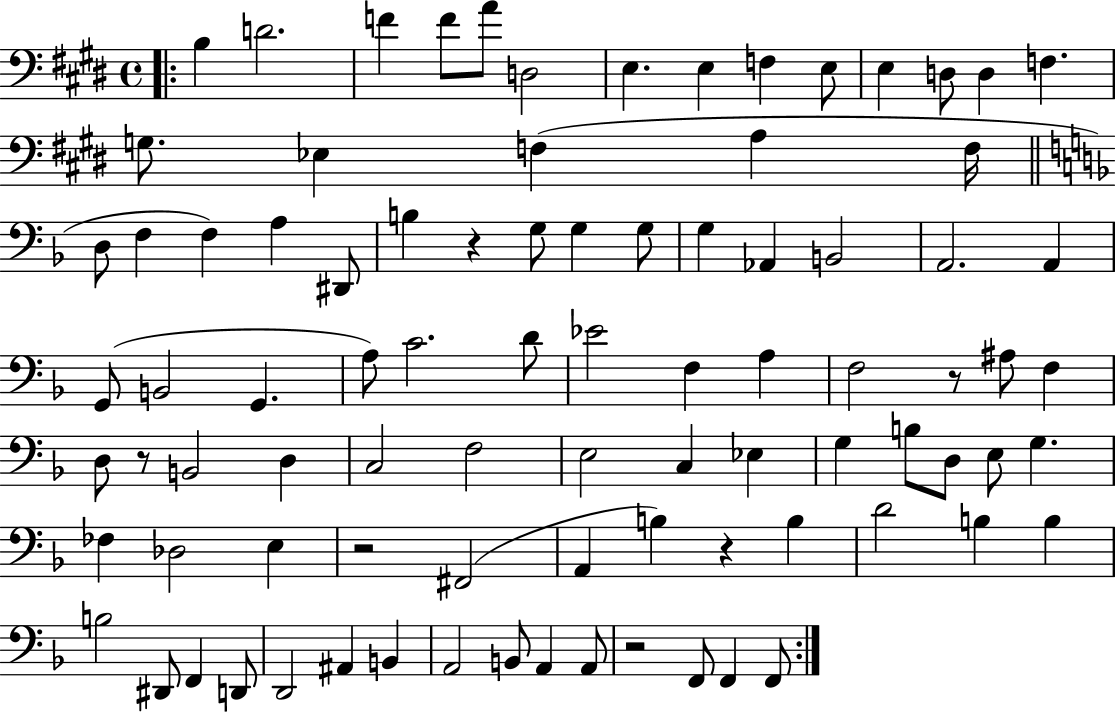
B3/q D4/h. F4/q F4/e A4/e D3/h E3/q. E3/q F3/q E3/e E3/q D3/e D3/q F3/q. G3/e. Eb3/q F3/q A3/q F3/s D3/e F3/q F3/q A3/q D#2/e B3/q R/q G3/e G3/q G3/e G3/q Ab2/q B2/h A2/h. A2/q G2/e B2/h G2/q. A3/e C4/h. D4/e Eb4/h F3/q A3/q F3/h R/e A#3/e F3/q D3/e R/e B2/h D3/q C3/h F3/h E3/h C3/q Eb3/q G3/q B3/e D3/e E3/e G3/q. Fb3/q Db3/h E3/q R/h F#2/h A2/q B3/q R/q B3/q D4/h B3/q B3/q B3/h D#2/e F2/q D2/e D2/h A#2/q B2/q A2/h B2/e A2/q A2/e R/h F2/e F2/q F2/e